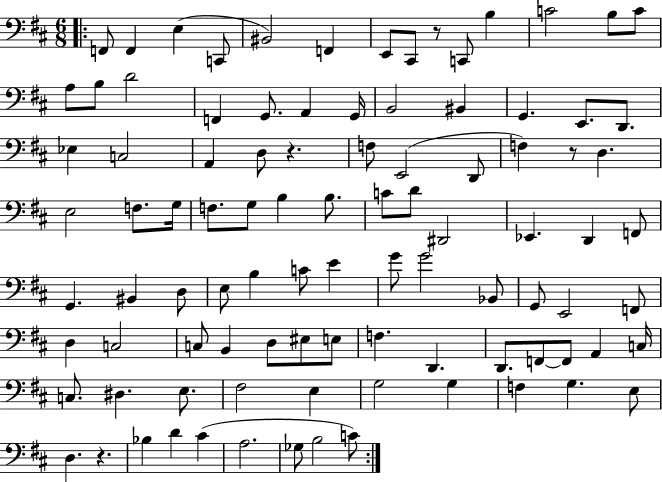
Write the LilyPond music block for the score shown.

{
  \clef bass
  \numericTimeSignature
  \time 6/8
  \key d \major
  \repeat volta 2 { \bar ".|:" f,8 f,4 e4( c,8 | bis,2) f,4 | e,8 cis,8 r8 c,8 b4 | c'2 b8 c'8 | \break a8 b8 d'2 | f,4 g,8. a,4 g,16 | b,2 bis,4 | g,4. e,8. d,8. | \break ees4 c2 | a,4 d8 r4. | f8 e,2( d,8 | f4) r8 d4. | \break e2 f8. g16 | f8. g8 b4 b8. | c'8 d'8 dis,2 | ees,4. d,4 f,8 | \break g,4. bis,4 d8 | e8 b4 c'8 e'4 | g'8 g'2 bes,8 | g,8 e,2 f,8 | \break d4 c2 | c8 b,4 d8 eis8 e8 | f4. d,4. | d,8. f,8~ f,8 a,4 c16 | \break c8. dis4. e8. | fis2 e4 | g2 g4 | f4 g4. e8 | \break d4. r4. | bes4 d'4 cis'4( | a2. | ges8 b2 c'8) | \break }
}